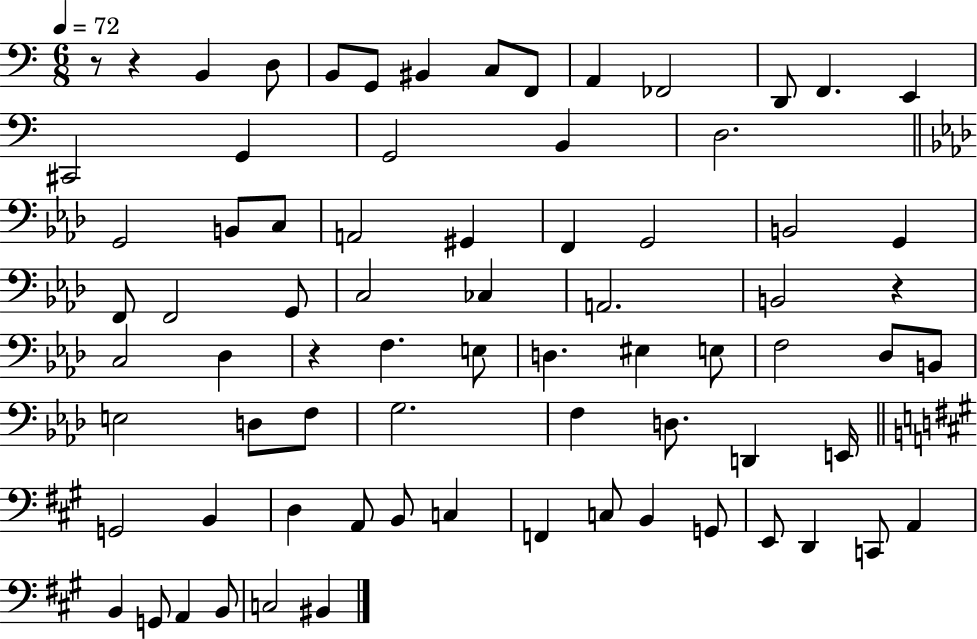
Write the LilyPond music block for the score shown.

{
  \clef bass
  \numericTimeSignature
  \time 6/8
  \key c \major
  \tempo 4 = 72
  r8 r4 b,4 d8 | b,8 g,8 bis,4 c8 f,8 | a,4 fes,2 | d,8 f,4. e,4 | \break cis,2 g,4 | g,2 b,4 | d2. | \bar "||" \break \key aes \major g,2 b,8 c8 | a,2 gis,4 | f,4 g,2 | b,2 g,4 | \break f,8 f,2 g,8 | c2 ces4 | a,2. | b,2 r4 | \break c2 des4 | r4 f4. e8 | d4. eis4 e8 | f2 des8 b,8 | \break e2 d8 f8 | g2. | f4 d8. d,4 e,16 | \bar "||" \break \key a \major g,2 b,4 | d4 a,8 b,8 c4 | f,4 c8 b,4 g,8 | e,8 d,4 c,8 a,4 | \break b,4 g,8 a,4 b,8 | c2 bis,4 | \bar "|."
}